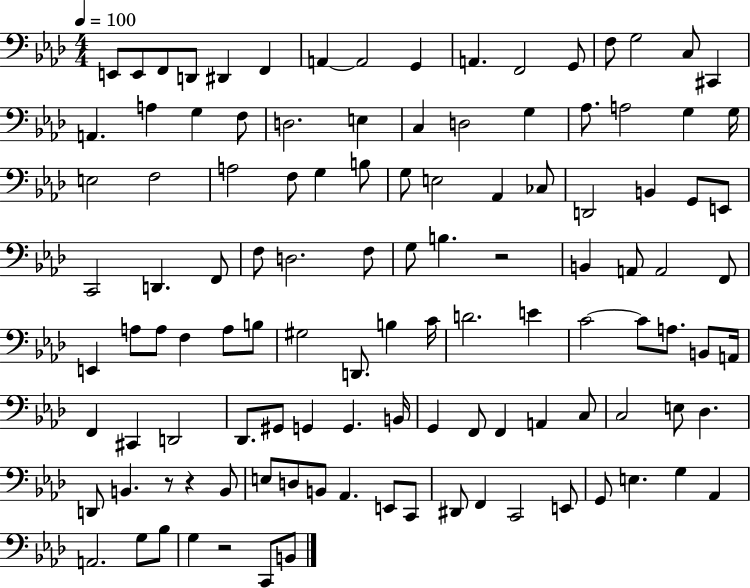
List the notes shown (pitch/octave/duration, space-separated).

E2/e E2/e F2/e D2/e D#2/q F2/q A2/q A2/h G2/q A2/q. F2/h G2/e F3/e G3/h C3/e C#2/q A2/q. A3/q G3/q F3/e D3/h. E3/q C3/q D3/h G3/q Ab3/e. A3/h G3/q G3/s E3/h F3/h A3/h F3/e G3/q B3/e G3/e E3/h Ab2/q Cb3/e D2/h B2/q G2/e E2/e C2/h D2/q. F2/e F3/e D3/h. F3/e G3/e B3/q. R/h B2/q A2/e A2/h F2/e E2/q A3/e A3/e F3/q A3/e B3/e G#3/h D2/e. B3/q C4/s D4/h. E4/q C4/h C4/e A3/e. B2/e A2/s F2/q C#2/q D2/h Db2/e. G#2/e G2/q G2/q. B2/s G2/q F2/e F2/q A2/q C3/e C3/h E3/e Db3/q. D2/e B2/q. R/e R/q B2/e E3/e D3/e B2/e Ab2/q. E2/e C2/e D#2/e F2/q C2/h E2/e G2/e E3/q. G3/q Ab2/q A2/h. G3/e Bb3/e G3/q R/h C2/e B2/e